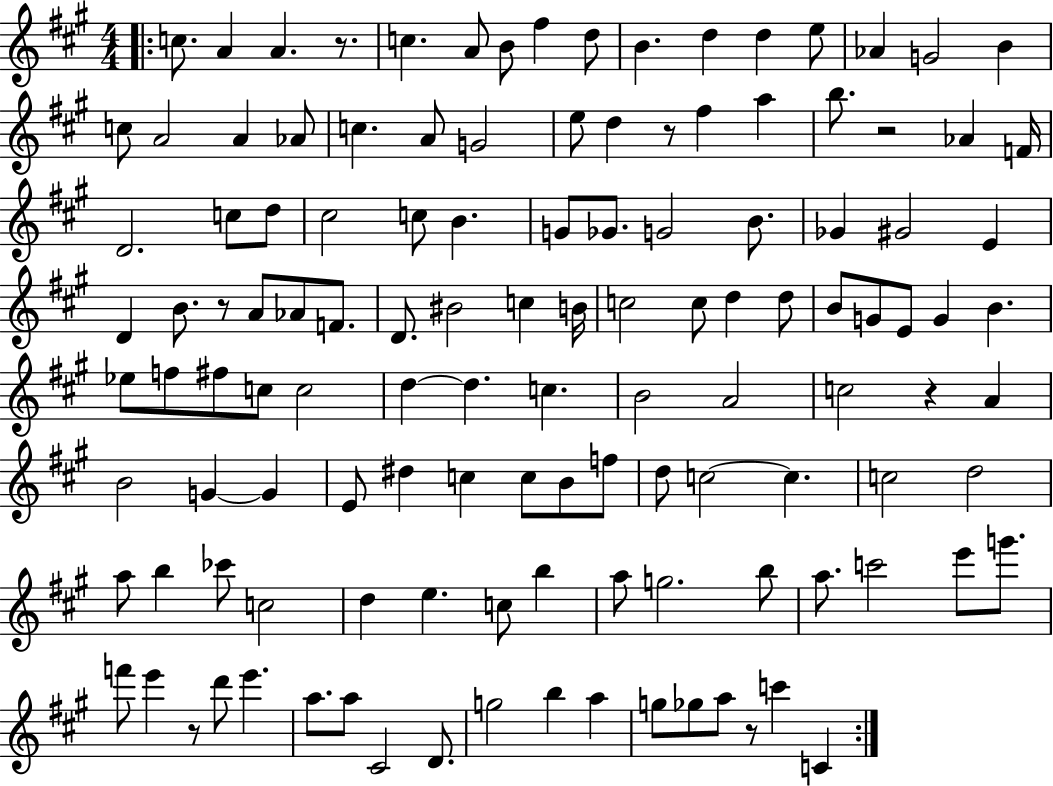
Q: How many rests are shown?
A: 7